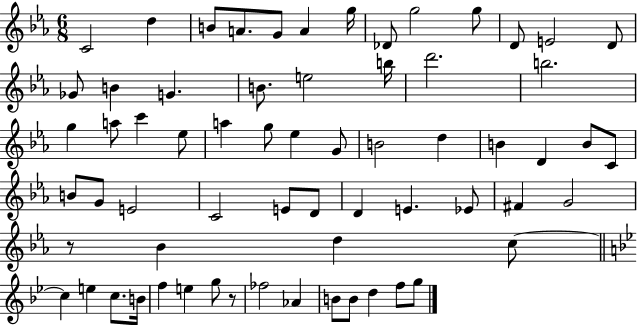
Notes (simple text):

C4/h D5/q B4/e A4/e. G4/e A4/q G5/s Db4/e G5/h G5/e D4/e E4/h D4/e Gb4/e B4/q G4/q. B4/e. E5/h B5/s D6/h. B5/h. G5/q A5/e C6/q Eb5/e A5/q G5/e Eb5/q G4/e B4/h D5/q B4/q D4/q B4/e C4/e B4/e G4/e E4/h C4/h E4/e D4/e D4/q E4/q. Eb4/e F#4/q G4/h R/e Bb4/q D5/q C5/e C5/q E5/q C5/e. B4/s F5/q E5/q G5/e R/e Fb5/h Ab4/q B4/e B4/e D5/q F5/e G5/e